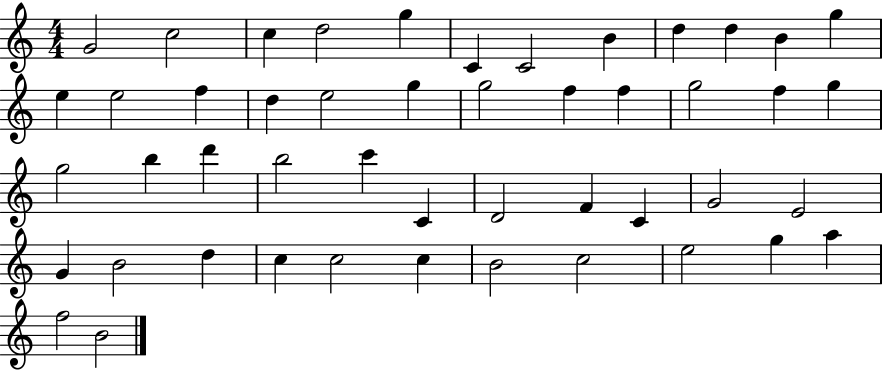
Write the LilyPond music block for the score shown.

{
  \clef treble
  \numericTimeSignature
  \time 4/4
  \key c \major
  g'2 c''2 | c''4 d''2 g''4 | c'4 c'2 b'4 | d''4 d''4 b'4 g''4 | \break e''4 e''2 f''4 | d''4 e''2 g''4 | g''2 f''4 f''4 | g''2 f''4 g''4 | \break g''2 b''4 d'''4 | b''2 c'''4 c'4 | d'2 f'4 c'4 | g'2 e'2 | \break g'4 b'2 d''4 | c''4 c''2 c''4 | b'2 c''2 | e''2 g''4 a''4 | \break f''2 b'2 | \bar "|."
}